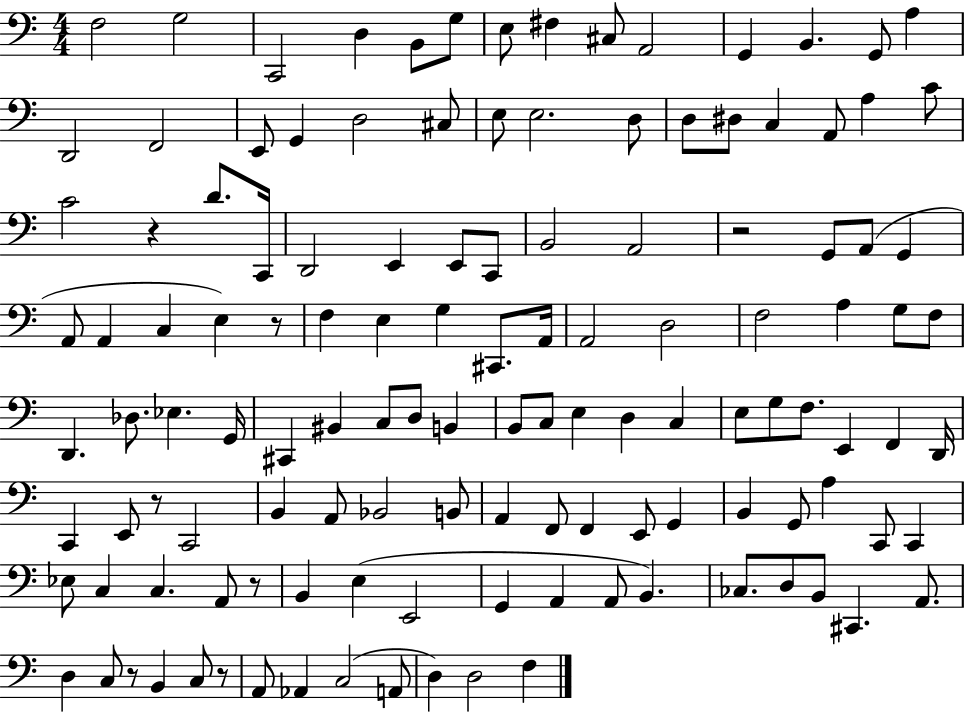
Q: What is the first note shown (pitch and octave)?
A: F3